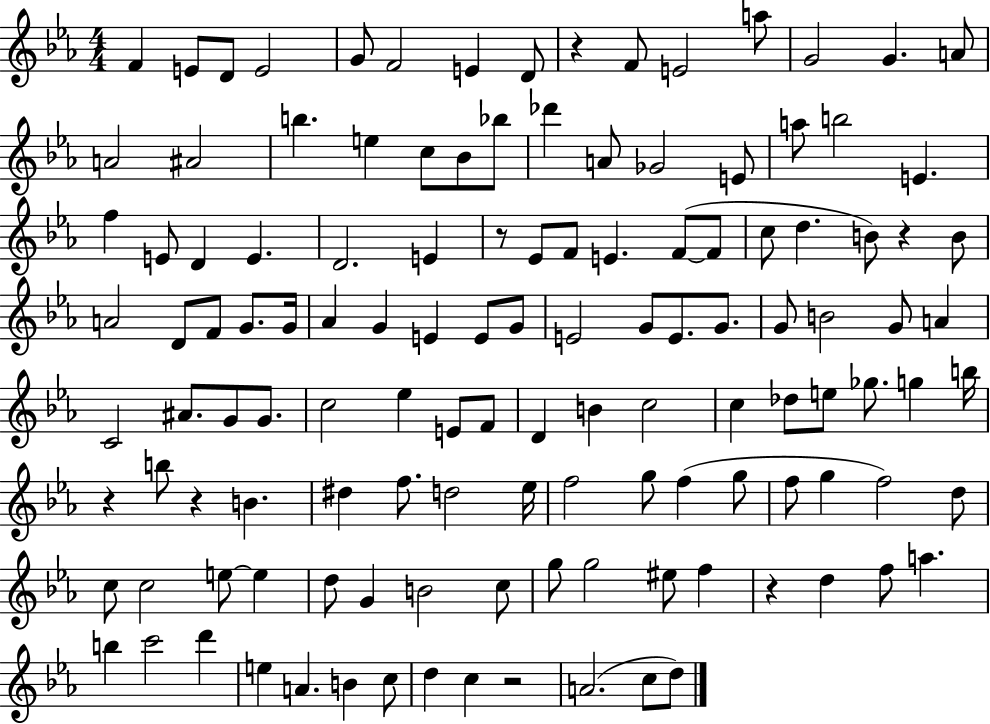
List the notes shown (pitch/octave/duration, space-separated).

F4/q E4/e D4/e E4/h G4/e F4/h E4/q D4/e R/q F4/e E4/h A5/e G4/h G4/q. A4/e A4/h A#4/h B5/q. E5/q C5/e Bb4/e Bb5/e Db6/q A4/e Gb4/h E4/e A5/e B5/h E4/q. F5/q E4/e D4/q E4/q. D4/h. E4/q R/e Eb4/e F4/e E4/q. F4/e F4/e C5/e D5/q. B4/e R/q B4/e A4/h D4/e F4/e G4/e. G4/s Ab4/q G4/q E4/q E4/e G4/e E4/h G4/e E4/e. G4/e. G4/e B4/h G4/e A4/q C4/h A#4/e. G4/e G4/e. C5/h Eb5/q E4/e F4/e D4/q B4/q C5/h C5/q Db5/e E5/e Gb5/e. G5/q B5/s R/q B5/e R/q B4/q. D#5/q F5/e. D5/h Eb5/s F5/h G5/e F5/q G5/e F5/e G5/q F5/h D5/e C5/e C5/h E5/e E5/q D5/e G4/q B4/h C5/e G5/e G5/h E#5/e F5/q R/q D5/q F5/e A5/q. B5/q C6/h D6/q E5/q A4/q. B4/q C5/e D5/q C5/q R/h A4/h. C5/e D5/e